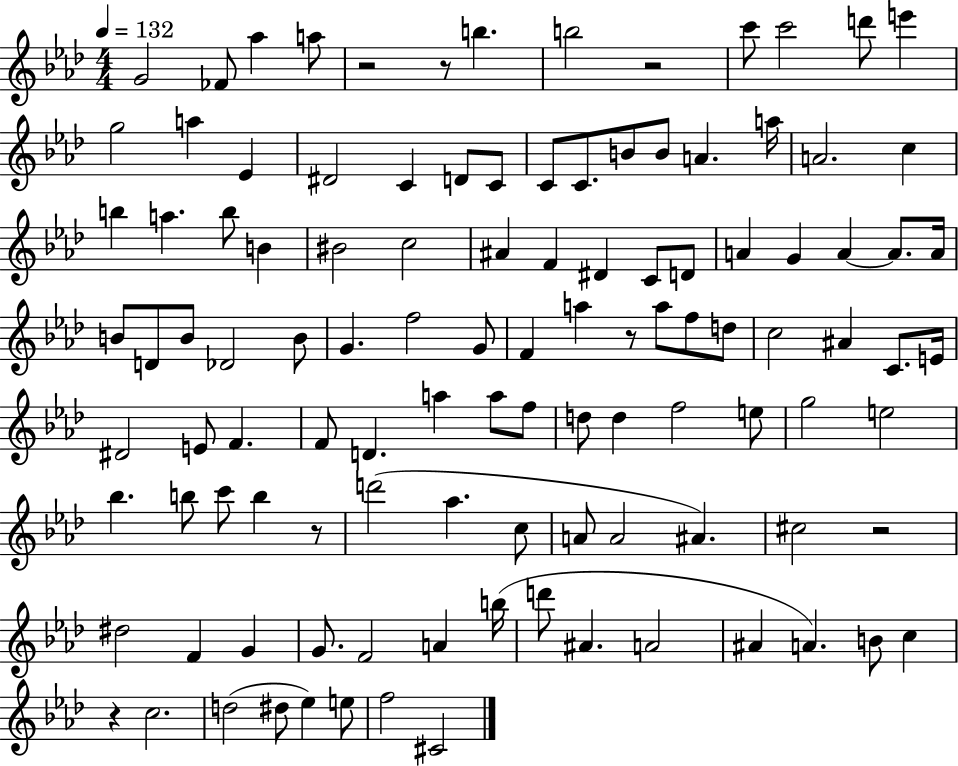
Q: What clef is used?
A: treble